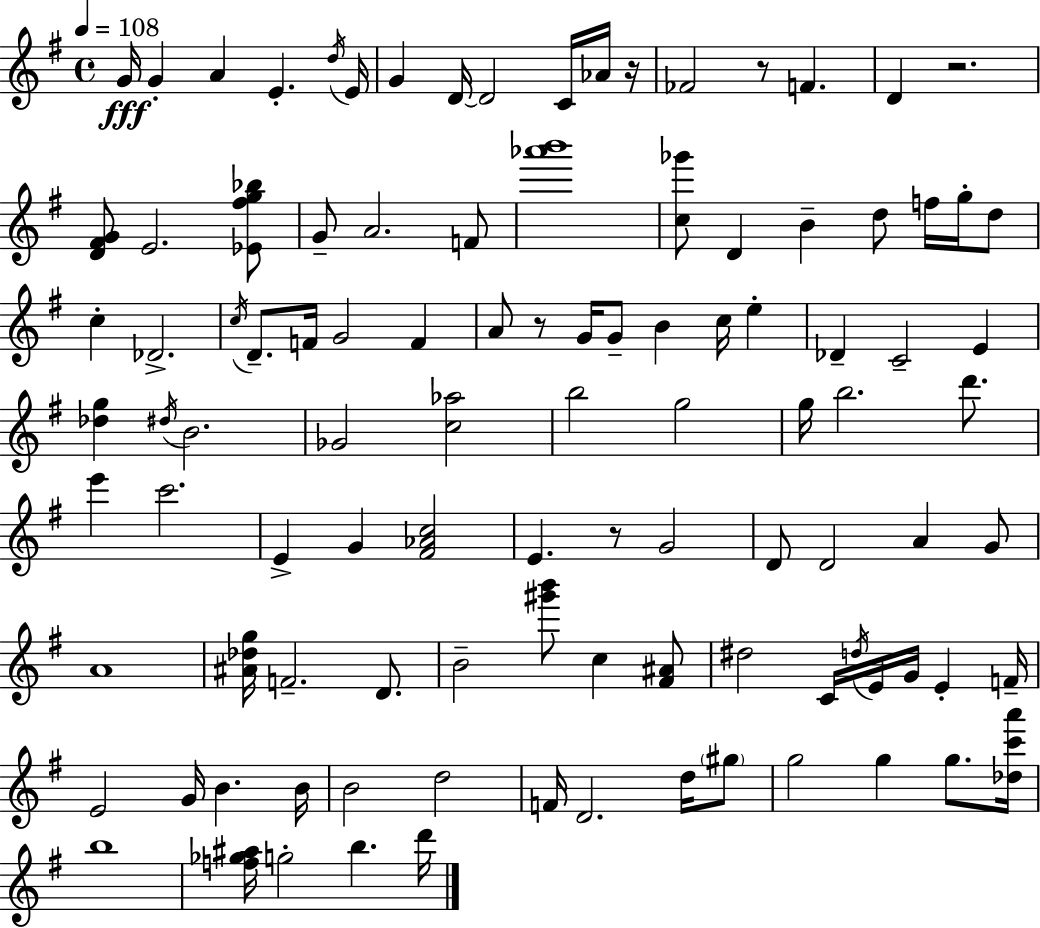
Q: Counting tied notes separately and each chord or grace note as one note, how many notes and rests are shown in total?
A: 104